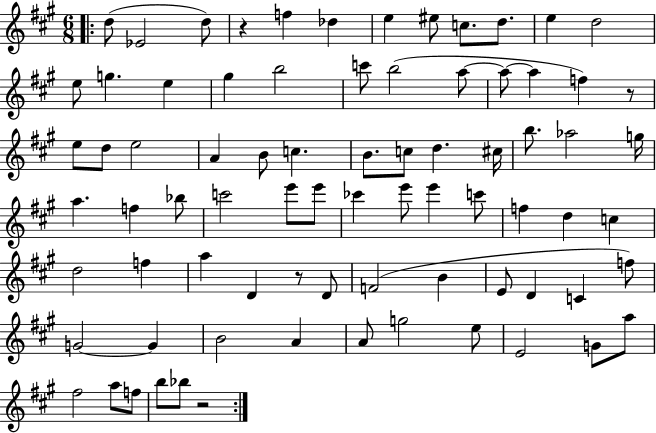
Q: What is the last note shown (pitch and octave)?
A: Bb5